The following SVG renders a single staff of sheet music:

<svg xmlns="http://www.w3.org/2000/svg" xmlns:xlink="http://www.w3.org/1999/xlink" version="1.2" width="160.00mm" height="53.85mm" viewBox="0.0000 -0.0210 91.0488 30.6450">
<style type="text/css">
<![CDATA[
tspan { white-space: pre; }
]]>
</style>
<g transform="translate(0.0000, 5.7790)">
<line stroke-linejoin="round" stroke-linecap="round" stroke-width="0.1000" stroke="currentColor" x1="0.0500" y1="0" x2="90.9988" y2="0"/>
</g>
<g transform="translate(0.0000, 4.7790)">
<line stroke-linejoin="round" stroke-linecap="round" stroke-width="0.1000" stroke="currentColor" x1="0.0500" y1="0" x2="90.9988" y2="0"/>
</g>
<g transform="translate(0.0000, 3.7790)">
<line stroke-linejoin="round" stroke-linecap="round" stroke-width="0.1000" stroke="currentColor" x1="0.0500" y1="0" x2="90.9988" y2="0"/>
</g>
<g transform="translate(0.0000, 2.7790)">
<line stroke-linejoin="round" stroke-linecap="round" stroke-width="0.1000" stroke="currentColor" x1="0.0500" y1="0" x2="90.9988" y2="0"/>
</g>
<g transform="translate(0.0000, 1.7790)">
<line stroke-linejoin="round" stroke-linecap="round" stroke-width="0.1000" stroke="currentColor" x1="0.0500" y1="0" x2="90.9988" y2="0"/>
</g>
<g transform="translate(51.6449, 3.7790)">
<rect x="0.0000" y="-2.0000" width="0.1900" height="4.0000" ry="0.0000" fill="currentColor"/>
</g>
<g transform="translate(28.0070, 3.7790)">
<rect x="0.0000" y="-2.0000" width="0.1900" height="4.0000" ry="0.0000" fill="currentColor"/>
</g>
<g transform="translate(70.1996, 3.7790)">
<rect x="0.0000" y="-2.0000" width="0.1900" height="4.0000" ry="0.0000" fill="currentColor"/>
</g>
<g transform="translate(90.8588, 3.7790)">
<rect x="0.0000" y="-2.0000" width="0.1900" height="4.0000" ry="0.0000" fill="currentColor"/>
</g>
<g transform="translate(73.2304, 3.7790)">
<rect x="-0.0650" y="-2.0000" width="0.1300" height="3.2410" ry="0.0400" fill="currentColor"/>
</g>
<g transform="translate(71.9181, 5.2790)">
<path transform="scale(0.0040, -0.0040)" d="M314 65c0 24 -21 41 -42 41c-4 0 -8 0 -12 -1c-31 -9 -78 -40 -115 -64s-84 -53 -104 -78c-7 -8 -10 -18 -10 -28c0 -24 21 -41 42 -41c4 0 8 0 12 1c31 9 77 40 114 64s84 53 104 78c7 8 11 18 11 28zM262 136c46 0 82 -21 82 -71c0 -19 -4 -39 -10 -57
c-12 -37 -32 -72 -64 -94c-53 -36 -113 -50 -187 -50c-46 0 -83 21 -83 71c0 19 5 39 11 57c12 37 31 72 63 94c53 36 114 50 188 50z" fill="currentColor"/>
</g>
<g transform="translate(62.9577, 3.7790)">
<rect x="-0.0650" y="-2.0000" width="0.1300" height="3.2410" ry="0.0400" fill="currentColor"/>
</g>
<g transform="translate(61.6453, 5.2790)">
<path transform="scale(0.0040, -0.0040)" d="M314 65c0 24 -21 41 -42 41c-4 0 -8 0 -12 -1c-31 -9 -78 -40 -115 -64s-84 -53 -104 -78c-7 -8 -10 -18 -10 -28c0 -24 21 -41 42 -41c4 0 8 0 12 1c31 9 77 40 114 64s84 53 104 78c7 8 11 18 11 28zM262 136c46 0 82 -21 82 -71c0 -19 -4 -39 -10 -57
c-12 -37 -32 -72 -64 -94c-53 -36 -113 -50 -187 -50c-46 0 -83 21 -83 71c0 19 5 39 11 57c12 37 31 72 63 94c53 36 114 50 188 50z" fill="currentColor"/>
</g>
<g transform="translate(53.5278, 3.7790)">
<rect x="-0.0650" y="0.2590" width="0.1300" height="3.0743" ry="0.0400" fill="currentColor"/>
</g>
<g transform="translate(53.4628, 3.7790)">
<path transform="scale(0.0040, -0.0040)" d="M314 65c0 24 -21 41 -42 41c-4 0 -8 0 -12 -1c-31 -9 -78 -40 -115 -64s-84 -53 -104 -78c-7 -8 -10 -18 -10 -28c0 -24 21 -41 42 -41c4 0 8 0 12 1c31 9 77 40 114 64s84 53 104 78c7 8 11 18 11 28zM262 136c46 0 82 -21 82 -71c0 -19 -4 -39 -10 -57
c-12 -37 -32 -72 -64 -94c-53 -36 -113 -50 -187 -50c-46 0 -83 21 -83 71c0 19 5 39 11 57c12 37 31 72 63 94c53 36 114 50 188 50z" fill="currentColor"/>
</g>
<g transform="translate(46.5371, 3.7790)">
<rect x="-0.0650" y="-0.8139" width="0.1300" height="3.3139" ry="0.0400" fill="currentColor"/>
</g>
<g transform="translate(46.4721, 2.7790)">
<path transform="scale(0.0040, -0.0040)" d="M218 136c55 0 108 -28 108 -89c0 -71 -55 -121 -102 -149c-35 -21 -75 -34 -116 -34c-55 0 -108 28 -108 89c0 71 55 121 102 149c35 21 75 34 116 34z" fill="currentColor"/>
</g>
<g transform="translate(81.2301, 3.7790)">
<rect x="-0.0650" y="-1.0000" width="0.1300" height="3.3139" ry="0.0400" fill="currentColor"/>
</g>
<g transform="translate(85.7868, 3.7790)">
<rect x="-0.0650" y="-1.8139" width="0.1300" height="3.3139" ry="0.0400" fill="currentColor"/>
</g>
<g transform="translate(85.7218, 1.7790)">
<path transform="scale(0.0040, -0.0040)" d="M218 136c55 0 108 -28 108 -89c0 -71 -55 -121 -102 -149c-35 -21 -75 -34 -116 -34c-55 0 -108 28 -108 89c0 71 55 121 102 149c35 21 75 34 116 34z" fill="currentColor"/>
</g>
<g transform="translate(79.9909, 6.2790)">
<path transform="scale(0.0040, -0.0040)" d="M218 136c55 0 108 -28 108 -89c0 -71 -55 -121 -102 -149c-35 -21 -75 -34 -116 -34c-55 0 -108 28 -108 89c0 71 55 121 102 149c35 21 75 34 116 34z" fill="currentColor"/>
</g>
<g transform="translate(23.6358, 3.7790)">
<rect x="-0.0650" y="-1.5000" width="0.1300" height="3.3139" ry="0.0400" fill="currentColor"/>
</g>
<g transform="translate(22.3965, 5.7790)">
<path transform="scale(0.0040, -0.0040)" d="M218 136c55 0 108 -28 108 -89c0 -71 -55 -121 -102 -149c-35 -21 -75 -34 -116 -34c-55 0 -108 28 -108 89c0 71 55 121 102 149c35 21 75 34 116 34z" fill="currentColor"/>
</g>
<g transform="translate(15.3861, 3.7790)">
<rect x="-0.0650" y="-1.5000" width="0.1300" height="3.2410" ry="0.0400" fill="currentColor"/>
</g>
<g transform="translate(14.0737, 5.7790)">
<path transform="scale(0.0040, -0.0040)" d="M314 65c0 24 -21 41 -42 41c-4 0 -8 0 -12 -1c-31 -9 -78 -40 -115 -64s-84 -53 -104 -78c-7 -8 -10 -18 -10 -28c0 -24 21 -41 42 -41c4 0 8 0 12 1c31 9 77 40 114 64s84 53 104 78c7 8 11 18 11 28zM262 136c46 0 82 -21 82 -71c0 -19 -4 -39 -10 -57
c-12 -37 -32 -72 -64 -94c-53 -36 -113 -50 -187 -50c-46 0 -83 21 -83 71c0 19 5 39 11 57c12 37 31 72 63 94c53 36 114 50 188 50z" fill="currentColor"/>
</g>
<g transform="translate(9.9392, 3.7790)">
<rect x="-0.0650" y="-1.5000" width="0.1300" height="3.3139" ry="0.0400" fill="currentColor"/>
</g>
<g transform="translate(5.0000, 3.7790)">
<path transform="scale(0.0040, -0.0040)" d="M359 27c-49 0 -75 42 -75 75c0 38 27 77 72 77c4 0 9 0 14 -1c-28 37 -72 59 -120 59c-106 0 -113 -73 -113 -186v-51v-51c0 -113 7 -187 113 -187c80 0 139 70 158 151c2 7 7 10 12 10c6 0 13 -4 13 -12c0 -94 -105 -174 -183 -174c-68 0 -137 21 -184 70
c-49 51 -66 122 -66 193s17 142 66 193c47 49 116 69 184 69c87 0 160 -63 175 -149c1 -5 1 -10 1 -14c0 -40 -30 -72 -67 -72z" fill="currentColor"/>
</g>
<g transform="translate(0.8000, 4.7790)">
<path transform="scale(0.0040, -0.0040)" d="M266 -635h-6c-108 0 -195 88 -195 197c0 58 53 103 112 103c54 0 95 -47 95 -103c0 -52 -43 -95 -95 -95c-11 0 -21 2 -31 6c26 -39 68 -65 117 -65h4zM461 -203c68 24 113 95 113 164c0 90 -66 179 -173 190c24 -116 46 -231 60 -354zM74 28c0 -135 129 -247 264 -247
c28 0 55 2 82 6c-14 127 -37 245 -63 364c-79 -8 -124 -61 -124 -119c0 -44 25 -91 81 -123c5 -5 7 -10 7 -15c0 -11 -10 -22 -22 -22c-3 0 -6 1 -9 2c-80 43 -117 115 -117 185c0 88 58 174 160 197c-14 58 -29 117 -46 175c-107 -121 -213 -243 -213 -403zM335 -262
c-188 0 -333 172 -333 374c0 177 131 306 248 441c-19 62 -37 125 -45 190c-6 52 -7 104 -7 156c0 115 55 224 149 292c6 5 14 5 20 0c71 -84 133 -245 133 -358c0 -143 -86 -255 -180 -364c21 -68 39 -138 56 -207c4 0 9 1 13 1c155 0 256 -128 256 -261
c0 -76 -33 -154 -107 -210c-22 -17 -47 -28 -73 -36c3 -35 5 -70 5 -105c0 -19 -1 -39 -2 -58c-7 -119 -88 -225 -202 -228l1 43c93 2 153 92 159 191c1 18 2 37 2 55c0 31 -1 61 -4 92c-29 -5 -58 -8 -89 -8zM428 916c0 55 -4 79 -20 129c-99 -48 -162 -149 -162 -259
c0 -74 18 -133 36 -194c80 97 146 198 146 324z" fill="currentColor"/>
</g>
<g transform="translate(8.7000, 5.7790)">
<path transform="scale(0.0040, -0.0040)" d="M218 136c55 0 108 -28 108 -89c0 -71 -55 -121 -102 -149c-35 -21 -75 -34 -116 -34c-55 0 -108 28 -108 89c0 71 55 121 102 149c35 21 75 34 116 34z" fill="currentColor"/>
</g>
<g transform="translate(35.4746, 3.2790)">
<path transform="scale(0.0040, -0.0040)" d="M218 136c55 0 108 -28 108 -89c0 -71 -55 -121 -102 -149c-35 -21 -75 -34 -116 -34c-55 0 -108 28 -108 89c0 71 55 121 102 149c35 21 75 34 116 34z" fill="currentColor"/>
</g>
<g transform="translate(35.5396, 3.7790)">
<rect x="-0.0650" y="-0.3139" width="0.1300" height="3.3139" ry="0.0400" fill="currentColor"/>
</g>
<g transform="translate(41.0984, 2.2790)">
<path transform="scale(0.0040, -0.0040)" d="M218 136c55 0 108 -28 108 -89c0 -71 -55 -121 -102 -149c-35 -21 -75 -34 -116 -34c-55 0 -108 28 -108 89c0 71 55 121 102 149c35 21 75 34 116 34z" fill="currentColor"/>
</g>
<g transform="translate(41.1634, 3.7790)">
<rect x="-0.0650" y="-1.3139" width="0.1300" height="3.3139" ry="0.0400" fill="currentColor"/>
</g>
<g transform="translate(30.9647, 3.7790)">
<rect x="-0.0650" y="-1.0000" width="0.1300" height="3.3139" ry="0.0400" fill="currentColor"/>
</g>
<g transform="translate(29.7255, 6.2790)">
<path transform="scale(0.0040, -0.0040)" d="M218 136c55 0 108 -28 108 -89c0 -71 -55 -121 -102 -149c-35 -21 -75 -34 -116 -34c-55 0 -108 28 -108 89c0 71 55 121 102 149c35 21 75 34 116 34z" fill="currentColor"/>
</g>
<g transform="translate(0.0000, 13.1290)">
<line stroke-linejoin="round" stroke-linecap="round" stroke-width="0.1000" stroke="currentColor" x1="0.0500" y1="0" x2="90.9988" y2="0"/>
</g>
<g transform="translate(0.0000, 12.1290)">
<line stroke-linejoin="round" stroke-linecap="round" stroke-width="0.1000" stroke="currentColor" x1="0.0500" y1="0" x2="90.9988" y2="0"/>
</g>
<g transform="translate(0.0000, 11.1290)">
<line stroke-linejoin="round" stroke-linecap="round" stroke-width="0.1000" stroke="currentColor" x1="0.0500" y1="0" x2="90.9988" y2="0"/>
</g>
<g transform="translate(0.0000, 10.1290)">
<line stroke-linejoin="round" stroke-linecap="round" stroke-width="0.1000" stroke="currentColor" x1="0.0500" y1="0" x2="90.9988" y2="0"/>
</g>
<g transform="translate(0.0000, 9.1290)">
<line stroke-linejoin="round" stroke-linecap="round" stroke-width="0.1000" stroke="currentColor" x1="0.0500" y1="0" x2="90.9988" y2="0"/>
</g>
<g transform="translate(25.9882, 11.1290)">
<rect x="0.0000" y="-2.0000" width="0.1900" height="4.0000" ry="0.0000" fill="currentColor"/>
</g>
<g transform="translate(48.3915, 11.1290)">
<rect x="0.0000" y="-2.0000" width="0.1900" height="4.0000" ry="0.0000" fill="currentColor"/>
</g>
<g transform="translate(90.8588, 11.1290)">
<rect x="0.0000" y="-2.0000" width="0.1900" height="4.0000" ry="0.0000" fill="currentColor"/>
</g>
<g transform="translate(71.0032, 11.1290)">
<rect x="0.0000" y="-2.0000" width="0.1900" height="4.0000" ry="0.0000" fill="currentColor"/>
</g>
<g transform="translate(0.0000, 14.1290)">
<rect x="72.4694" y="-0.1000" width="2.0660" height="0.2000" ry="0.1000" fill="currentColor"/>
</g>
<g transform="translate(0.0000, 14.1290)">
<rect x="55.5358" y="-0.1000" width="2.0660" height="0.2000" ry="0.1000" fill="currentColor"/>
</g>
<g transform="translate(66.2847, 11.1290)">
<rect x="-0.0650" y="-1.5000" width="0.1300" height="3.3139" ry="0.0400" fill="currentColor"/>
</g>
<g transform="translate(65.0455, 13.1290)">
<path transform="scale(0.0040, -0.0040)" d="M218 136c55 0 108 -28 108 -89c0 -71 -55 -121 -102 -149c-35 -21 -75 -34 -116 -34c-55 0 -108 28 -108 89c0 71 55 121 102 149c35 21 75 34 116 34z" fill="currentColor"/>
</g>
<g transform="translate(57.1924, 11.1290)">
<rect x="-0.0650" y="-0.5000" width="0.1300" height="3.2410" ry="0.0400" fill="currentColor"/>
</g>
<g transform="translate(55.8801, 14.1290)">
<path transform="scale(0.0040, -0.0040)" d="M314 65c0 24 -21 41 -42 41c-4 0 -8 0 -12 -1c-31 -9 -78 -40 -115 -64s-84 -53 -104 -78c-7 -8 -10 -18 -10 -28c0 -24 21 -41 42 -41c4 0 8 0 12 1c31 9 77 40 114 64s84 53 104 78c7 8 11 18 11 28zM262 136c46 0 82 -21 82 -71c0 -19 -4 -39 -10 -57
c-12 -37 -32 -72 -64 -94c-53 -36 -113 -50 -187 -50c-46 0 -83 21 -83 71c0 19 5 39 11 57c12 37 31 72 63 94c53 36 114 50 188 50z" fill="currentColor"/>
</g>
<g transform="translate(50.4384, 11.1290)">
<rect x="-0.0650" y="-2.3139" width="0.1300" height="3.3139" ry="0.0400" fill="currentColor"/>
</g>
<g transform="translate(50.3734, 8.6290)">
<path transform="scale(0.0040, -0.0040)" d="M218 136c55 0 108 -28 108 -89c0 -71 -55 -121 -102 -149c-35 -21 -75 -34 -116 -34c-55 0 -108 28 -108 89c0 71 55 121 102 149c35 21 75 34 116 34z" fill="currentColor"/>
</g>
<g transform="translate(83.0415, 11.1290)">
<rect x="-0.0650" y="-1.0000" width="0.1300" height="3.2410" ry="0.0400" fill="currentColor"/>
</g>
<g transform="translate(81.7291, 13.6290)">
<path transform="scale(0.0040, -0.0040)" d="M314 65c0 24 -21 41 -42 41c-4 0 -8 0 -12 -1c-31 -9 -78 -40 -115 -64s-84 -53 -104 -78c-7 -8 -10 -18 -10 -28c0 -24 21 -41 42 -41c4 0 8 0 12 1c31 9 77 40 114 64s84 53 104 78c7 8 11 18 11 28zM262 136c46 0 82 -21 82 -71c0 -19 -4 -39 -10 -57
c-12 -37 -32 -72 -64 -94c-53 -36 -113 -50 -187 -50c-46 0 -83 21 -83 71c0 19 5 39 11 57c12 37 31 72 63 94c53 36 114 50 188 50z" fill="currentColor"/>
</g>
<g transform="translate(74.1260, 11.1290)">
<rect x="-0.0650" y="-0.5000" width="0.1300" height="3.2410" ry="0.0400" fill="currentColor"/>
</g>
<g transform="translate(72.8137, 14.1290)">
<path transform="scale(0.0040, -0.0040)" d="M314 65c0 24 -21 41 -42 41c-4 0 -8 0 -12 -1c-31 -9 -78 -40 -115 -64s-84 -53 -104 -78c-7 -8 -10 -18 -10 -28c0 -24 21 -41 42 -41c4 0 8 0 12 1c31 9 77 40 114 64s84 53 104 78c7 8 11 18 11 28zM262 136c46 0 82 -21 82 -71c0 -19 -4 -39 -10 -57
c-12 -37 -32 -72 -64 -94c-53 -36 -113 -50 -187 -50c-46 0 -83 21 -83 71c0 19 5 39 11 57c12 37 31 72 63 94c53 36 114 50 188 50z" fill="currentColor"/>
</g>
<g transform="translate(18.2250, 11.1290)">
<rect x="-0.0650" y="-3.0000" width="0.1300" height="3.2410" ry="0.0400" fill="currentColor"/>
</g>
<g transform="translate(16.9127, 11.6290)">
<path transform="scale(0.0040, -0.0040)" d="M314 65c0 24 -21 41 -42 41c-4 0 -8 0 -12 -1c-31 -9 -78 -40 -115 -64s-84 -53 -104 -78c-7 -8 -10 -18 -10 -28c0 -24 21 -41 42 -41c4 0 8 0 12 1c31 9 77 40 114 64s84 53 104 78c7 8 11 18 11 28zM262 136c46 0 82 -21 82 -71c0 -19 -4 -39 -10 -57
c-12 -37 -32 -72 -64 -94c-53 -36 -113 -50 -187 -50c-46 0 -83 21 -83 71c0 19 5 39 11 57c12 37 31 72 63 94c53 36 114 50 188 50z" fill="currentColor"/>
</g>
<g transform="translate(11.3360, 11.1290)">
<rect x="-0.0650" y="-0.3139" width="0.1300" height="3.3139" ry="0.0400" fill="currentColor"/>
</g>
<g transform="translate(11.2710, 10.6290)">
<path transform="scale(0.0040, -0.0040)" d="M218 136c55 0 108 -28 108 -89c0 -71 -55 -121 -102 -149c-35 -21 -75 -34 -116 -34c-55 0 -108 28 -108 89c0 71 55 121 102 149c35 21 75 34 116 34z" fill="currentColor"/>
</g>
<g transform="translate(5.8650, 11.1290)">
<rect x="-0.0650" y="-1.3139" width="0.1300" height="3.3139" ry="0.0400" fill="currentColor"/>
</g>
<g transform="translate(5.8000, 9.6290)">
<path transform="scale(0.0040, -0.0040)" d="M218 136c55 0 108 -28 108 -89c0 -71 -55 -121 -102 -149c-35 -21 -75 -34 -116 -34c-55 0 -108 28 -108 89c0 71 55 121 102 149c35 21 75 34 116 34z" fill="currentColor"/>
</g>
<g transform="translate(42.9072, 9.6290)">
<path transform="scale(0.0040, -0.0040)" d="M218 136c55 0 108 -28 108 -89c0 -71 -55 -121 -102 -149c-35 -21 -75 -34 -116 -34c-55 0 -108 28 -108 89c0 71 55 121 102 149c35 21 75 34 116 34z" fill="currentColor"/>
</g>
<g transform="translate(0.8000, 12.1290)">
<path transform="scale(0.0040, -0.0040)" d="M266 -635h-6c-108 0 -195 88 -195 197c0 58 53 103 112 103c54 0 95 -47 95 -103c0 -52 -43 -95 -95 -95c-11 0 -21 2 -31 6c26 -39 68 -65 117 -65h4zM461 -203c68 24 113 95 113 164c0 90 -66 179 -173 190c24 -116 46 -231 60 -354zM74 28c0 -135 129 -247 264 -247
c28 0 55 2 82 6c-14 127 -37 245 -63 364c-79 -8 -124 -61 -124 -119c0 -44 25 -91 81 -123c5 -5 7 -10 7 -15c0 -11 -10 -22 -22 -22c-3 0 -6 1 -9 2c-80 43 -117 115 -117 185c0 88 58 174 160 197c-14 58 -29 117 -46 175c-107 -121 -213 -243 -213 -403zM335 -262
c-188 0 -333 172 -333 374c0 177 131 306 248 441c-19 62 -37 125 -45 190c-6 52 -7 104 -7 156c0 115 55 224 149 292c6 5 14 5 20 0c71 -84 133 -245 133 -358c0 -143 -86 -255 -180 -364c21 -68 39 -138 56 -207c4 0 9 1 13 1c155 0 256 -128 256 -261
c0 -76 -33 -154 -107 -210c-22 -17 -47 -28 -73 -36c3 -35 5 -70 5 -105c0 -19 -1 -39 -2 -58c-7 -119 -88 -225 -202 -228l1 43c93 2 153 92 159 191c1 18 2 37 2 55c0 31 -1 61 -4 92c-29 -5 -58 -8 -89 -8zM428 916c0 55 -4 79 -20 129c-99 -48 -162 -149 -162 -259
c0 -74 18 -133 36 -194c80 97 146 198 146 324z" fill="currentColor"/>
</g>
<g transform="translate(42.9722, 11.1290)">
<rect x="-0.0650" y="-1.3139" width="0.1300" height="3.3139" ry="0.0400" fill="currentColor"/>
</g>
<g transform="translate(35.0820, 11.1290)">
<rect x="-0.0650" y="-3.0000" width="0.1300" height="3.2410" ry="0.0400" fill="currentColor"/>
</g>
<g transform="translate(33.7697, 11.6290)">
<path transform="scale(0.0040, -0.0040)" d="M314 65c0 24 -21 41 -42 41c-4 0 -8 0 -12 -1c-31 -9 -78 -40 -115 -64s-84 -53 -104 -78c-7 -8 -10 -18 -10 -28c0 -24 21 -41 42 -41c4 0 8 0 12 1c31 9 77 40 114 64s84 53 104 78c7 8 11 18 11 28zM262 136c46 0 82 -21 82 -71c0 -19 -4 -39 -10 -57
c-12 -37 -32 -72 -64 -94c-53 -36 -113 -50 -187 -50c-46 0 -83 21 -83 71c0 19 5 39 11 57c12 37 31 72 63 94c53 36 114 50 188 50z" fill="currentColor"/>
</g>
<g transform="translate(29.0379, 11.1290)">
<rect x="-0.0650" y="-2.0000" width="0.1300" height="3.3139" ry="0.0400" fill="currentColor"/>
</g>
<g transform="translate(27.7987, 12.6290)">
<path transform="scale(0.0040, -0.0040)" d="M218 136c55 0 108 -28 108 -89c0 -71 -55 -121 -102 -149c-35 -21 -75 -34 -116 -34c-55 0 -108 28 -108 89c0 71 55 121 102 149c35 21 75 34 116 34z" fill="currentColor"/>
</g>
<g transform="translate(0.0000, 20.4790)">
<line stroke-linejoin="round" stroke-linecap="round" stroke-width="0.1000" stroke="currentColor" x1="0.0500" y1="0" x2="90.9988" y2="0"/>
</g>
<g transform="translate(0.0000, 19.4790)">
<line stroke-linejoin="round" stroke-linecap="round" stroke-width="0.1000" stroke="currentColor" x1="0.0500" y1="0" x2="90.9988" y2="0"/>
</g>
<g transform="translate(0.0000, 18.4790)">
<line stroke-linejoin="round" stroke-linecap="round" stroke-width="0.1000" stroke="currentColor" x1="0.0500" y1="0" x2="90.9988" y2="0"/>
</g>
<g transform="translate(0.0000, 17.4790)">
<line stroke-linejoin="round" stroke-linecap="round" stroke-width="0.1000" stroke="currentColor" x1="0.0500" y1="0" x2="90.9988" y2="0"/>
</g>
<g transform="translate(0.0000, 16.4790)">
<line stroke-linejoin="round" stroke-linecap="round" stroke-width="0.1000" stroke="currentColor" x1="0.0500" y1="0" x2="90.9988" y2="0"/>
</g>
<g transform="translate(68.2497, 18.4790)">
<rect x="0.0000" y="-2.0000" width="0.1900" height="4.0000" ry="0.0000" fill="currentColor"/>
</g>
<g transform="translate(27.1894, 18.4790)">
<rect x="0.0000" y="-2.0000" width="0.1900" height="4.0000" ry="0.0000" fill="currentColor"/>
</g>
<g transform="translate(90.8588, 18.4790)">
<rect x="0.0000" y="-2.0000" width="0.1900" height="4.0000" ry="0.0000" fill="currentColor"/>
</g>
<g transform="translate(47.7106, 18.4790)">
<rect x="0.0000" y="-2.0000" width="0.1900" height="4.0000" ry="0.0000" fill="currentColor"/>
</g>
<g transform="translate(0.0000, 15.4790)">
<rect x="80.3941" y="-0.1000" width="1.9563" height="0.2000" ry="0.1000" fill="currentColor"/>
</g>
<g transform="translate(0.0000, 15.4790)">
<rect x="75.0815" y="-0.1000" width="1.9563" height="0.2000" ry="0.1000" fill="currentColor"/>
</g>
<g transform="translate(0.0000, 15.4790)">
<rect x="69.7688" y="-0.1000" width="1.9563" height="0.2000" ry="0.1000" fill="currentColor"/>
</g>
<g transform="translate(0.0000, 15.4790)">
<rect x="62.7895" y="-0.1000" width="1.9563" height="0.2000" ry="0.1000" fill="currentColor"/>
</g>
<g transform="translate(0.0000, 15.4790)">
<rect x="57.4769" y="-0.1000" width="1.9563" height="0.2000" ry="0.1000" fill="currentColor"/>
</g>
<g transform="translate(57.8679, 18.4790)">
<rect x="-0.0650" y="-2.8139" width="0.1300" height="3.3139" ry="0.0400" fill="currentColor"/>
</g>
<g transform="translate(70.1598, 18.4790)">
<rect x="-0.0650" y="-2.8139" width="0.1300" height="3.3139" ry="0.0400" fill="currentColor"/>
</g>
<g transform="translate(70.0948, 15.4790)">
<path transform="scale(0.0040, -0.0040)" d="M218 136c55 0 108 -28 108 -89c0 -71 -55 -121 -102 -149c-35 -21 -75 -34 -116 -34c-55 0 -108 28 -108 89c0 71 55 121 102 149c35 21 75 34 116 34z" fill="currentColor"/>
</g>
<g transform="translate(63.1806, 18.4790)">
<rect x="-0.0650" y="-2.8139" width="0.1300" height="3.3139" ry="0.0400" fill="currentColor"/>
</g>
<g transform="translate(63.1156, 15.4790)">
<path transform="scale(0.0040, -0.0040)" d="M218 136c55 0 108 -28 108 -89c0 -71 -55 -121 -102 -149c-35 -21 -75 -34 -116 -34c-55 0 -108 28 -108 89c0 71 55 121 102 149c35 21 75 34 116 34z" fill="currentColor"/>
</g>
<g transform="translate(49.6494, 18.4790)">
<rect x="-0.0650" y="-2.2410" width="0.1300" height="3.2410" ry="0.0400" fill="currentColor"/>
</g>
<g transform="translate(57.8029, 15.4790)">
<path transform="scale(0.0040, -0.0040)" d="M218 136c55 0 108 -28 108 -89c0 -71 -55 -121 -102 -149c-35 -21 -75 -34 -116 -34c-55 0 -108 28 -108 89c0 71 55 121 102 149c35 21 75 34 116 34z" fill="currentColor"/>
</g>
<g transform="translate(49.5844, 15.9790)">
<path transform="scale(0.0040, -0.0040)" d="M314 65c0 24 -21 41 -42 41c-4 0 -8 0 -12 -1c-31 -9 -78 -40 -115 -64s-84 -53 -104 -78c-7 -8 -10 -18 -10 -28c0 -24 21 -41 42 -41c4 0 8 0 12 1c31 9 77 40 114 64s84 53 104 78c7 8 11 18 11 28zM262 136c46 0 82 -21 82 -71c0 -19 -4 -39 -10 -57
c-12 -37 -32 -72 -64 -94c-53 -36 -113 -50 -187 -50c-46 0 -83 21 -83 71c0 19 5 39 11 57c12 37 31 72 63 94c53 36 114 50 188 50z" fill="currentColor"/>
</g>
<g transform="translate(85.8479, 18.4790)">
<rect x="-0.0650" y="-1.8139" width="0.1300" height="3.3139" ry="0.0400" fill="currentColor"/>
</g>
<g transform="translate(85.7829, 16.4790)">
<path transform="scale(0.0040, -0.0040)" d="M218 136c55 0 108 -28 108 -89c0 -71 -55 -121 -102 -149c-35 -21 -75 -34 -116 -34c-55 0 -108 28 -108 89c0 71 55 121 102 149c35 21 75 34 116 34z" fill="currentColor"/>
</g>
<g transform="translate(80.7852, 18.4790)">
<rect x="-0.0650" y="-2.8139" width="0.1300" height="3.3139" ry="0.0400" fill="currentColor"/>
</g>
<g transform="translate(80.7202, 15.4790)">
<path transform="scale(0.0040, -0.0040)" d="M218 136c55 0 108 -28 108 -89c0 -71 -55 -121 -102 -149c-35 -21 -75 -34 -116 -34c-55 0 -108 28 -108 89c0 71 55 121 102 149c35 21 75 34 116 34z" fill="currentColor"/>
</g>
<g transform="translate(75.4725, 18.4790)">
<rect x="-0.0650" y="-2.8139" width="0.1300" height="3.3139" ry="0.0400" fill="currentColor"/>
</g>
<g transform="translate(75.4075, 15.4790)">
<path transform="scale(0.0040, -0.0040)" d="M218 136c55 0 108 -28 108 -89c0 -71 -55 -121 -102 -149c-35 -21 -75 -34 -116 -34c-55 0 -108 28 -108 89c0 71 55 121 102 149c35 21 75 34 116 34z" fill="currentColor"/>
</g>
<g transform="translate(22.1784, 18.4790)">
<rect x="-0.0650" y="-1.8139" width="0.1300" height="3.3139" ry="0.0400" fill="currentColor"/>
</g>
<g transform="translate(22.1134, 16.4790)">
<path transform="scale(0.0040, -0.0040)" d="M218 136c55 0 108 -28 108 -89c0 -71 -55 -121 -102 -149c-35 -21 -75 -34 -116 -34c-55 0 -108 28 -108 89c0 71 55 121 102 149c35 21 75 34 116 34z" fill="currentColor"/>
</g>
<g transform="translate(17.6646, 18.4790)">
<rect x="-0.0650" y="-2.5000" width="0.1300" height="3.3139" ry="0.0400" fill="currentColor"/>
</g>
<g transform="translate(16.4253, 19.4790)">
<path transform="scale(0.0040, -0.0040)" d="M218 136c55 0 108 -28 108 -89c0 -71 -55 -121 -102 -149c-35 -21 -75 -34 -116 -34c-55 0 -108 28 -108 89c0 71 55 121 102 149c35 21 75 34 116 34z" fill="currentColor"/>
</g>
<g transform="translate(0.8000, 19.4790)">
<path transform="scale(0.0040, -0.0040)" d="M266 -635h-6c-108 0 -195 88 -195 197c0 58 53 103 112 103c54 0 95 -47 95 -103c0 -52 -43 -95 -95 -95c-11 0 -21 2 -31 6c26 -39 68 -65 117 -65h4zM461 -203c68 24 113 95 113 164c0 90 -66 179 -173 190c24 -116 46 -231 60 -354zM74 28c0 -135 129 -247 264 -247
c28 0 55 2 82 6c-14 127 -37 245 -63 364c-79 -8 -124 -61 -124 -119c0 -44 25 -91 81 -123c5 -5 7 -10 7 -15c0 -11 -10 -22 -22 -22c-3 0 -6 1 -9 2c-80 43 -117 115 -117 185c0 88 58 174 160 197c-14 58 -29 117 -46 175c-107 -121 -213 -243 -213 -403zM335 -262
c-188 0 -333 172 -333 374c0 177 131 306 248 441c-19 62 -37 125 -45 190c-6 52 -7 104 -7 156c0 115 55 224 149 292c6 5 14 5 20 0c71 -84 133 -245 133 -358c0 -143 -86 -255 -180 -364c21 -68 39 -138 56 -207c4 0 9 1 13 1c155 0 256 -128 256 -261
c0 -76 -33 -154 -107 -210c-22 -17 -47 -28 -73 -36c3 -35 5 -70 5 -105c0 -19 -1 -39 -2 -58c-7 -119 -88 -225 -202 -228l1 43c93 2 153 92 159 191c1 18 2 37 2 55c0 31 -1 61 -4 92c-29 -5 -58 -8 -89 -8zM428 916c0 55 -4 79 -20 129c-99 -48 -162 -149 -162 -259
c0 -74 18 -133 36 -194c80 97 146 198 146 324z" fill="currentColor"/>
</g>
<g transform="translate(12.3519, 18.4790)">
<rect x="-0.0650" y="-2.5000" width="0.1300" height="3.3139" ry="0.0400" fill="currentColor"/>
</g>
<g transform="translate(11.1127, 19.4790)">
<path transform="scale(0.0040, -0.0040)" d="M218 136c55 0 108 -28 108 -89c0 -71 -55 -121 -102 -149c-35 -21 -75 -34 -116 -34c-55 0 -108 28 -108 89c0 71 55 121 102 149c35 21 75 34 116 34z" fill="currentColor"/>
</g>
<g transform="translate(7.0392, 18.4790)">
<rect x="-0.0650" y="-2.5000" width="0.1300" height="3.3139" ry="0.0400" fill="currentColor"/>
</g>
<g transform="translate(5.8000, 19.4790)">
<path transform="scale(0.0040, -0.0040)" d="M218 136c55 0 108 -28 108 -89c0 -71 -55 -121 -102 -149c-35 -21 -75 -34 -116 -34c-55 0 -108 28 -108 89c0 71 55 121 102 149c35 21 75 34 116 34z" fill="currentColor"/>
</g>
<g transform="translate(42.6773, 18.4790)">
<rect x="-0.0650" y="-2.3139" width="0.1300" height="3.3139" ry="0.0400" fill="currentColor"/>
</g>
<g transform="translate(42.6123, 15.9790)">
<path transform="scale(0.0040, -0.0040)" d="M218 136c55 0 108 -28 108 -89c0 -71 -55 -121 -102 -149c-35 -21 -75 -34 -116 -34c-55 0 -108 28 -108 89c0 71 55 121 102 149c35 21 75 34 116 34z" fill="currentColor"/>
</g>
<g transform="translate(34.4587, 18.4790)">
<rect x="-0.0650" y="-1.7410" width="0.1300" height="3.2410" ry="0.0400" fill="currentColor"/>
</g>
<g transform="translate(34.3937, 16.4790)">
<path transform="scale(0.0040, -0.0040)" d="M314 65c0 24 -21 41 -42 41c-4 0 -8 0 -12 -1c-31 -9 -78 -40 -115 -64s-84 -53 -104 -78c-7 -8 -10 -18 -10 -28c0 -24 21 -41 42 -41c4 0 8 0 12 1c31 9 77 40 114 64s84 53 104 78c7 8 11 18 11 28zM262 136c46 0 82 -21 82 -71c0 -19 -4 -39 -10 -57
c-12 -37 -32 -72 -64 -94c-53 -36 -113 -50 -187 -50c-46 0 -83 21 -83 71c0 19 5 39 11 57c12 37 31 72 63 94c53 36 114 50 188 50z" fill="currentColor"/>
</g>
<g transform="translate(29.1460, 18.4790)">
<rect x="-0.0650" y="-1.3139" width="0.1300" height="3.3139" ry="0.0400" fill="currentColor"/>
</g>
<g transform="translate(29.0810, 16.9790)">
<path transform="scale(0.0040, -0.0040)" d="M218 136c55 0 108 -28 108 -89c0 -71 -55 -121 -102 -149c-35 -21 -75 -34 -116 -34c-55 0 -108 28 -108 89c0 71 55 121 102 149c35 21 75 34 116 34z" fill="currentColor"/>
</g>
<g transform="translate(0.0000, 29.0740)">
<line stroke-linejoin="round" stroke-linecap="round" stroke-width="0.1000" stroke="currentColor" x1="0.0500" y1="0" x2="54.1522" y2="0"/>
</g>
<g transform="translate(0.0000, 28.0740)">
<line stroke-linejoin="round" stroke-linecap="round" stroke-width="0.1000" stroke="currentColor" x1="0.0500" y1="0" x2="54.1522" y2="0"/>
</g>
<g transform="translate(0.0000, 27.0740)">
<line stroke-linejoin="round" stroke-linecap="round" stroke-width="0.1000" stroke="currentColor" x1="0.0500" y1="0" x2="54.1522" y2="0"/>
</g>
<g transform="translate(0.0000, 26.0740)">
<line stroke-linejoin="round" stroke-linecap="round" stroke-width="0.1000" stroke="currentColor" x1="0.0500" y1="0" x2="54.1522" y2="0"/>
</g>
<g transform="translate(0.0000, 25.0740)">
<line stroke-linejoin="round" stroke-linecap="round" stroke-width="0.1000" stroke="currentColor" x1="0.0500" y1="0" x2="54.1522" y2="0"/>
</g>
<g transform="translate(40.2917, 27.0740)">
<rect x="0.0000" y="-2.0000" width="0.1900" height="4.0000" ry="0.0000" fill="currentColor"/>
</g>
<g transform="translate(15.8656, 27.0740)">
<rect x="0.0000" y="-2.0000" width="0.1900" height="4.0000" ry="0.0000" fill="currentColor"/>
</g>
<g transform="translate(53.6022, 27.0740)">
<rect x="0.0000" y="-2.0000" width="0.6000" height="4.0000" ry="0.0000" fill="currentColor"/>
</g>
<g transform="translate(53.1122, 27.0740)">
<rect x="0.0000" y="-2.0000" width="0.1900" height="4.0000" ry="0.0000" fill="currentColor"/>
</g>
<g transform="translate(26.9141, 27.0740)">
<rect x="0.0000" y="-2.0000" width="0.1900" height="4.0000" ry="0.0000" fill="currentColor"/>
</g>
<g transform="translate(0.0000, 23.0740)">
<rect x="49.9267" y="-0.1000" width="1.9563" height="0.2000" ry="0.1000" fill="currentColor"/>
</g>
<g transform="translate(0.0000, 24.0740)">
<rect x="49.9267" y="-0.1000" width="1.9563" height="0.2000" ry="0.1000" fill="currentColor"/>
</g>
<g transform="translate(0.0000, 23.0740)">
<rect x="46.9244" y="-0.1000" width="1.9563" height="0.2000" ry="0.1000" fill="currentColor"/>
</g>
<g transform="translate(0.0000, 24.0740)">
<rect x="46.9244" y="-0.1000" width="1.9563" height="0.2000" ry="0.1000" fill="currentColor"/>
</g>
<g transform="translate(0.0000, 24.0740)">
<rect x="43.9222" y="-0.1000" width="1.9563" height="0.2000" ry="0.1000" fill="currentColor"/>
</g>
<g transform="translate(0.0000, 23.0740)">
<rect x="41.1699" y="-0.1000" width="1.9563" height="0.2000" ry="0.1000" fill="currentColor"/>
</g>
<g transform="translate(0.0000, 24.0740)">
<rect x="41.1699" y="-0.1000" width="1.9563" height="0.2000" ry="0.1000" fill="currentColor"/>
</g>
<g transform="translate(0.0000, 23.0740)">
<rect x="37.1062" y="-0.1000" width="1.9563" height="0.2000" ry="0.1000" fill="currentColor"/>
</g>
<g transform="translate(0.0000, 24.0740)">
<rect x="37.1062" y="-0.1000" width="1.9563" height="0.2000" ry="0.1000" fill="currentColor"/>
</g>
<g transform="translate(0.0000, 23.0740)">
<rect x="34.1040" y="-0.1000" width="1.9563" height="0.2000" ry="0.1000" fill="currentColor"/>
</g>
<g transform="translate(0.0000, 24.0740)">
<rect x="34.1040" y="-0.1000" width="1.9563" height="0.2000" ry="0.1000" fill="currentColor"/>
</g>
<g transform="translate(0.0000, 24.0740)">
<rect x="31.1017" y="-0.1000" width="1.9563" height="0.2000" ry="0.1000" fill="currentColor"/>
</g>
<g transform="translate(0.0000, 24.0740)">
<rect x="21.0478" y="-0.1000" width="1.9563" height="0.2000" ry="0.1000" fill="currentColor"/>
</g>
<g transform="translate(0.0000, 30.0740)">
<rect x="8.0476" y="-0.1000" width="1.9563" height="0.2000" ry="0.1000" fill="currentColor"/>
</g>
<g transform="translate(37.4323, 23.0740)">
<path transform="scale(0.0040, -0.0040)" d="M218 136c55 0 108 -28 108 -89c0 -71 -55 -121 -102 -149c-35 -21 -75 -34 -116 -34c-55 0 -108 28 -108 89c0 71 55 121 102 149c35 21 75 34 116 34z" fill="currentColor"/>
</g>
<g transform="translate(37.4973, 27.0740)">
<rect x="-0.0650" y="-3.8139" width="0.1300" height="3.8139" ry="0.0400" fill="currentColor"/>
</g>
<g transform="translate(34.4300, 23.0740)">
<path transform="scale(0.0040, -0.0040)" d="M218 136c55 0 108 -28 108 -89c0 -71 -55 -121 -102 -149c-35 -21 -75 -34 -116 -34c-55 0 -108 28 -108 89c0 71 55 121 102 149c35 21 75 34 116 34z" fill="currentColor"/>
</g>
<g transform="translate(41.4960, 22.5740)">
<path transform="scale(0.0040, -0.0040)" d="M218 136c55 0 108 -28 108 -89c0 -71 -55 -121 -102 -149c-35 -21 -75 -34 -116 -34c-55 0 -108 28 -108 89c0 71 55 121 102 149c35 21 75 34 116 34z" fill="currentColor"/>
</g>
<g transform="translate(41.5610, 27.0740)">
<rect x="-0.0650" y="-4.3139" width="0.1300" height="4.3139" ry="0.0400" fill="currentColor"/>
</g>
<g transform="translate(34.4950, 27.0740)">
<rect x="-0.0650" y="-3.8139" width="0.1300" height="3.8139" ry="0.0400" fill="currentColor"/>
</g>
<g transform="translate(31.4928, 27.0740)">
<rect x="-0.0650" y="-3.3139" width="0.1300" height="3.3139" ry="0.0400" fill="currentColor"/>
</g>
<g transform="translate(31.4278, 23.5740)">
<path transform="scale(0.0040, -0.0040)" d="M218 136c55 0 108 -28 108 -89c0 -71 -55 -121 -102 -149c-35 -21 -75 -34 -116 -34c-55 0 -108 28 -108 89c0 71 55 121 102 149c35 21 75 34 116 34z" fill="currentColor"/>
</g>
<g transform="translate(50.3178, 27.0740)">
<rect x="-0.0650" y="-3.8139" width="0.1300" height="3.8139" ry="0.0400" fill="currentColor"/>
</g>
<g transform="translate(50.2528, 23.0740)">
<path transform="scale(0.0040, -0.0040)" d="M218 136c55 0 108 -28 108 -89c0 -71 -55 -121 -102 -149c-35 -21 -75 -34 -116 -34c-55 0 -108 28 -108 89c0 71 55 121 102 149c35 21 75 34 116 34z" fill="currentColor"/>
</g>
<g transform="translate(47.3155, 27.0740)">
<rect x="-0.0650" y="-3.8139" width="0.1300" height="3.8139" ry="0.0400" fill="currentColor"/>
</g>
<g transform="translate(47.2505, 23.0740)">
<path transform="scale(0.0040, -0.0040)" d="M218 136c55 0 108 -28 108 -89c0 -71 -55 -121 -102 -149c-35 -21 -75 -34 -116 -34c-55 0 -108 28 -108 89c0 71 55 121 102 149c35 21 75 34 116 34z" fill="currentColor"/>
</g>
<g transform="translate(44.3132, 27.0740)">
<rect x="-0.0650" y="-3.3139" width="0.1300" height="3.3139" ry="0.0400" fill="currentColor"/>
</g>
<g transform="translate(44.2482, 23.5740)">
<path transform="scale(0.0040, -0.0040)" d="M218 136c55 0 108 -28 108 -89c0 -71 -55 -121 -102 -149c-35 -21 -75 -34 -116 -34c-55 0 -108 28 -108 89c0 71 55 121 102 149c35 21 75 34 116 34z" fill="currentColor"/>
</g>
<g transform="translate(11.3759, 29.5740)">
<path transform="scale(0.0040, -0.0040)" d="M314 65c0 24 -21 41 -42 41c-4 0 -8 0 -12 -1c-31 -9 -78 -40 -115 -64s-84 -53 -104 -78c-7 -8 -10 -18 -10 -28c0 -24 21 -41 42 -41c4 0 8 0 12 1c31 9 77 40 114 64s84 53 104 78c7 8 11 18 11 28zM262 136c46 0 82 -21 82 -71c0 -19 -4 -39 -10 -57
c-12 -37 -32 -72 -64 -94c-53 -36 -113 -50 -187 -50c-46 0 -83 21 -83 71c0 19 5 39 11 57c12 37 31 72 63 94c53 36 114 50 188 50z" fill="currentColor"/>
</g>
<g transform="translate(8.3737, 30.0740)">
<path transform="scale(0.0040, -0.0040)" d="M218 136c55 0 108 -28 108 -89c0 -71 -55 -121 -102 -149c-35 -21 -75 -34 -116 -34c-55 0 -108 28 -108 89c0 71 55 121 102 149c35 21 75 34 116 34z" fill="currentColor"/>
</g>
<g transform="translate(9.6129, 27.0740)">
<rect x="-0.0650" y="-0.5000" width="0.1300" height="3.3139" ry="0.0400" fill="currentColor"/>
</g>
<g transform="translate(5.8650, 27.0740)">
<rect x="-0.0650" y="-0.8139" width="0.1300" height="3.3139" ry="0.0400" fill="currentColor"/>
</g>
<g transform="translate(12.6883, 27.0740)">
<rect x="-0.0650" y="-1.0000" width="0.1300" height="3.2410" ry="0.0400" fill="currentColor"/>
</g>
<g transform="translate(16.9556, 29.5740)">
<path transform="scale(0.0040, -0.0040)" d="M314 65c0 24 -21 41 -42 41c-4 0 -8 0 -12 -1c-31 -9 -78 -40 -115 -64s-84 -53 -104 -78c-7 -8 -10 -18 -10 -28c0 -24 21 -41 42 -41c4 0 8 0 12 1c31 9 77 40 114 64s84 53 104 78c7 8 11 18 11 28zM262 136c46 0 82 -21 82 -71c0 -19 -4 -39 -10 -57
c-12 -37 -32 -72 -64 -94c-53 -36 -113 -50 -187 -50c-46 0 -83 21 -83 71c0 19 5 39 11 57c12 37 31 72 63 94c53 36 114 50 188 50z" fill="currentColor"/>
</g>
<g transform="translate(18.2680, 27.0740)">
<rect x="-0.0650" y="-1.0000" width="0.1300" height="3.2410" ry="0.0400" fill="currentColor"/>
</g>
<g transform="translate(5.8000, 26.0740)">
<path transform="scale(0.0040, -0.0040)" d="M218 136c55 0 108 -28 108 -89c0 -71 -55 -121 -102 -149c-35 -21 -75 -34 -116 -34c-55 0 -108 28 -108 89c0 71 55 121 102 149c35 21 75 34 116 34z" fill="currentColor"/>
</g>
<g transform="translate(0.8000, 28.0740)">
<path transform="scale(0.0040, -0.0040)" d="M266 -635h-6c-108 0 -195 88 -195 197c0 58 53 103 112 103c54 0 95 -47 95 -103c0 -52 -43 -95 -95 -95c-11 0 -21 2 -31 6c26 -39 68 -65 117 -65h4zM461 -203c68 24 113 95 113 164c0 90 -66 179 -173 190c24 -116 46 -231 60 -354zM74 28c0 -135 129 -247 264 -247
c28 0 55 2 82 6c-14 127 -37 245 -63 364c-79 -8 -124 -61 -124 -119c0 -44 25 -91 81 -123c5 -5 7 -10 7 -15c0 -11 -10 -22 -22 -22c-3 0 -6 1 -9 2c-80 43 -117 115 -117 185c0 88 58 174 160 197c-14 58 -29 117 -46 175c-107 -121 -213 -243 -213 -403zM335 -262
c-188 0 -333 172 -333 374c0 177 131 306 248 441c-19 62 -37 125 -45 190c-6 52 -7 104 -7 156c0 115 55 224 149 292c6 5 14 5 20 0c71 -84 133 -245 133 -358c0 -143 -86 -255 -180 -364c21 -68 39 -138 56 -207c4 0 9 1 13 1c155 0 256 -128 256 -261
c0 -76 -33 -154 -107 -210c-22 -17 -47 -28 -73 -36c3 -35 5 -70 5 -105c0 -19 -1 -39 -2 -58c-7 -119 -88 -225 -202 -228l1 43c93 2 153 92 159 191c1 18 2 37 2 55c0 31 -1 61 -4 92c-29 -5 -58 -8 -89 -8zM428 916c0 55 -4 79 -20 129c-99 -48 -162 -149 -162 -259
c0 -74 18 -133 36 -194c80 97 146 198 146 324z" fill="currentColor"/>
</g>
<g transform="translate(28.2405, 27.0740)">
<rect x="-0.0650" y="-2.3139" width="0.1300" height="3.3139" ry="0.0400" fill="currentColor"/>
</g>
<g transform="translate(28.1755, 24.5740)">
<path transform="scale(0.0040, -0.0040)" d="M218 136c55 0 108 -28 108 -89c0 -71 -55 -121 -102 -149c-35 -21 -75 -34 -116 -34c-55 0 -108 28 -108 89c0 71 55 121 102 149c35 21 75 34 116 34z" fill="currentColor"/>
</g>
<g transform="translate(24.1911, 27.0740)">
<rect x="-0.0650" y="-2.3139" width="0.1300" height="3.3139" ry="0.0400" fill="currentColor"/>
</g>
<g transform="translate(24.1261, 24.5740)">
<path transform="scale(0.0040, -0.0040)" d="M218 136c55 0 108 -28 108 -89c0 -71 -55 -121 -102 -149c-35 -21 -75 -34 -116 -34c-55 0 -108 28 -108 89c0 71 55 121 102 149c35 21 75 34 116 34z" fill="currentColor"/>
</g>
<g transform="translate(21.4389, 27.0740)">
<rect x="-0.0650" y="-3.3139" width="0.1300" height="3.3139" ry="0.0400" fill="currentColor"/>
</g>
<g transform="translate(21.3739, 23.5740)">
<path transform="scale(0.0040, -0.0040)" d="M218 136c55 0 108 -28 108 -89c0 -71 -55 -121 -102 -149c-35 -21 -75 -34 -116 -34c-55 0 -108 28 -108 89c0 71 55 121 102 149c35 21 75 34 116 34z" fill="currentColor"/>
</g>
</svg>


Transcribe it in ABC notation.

X:1
T:
M:C
L:1/8
K:C
E2 E4 E2 | D2 c2 e2 d2 | B4 F4 | F4 D2 f2 |
e2 c2 A4 | F2 A4 e2 | g2 C4 E2 | C4 D4 |
G2 G2 G2 f2 | e2 f4 g2 | g4 a2 a2 | a2 a2 a2 f2 |
d2 C2 D4 | D4 b2 g2 | g2 b2 c'2 c'2 | d'2 b2 c'2 c'2 |]